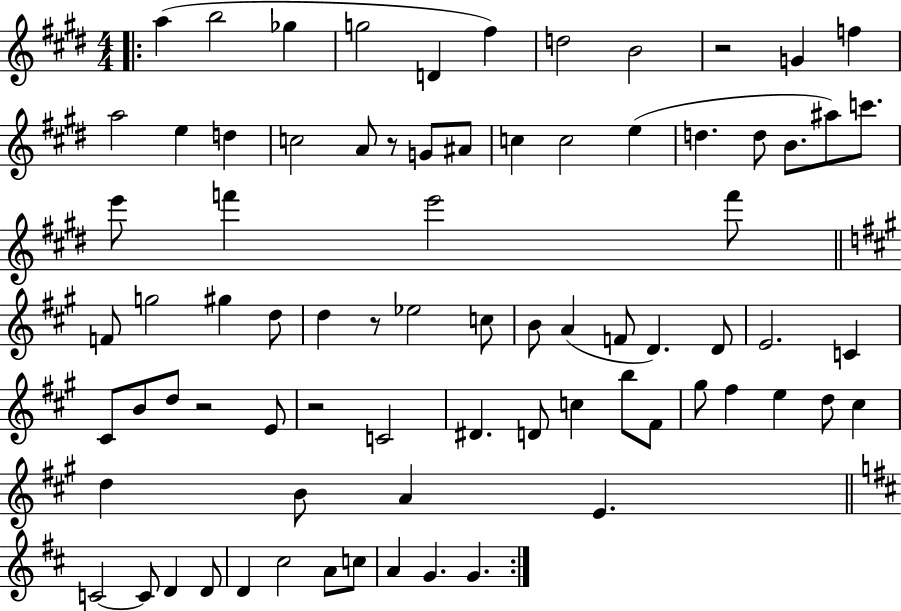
{
  \clef treble
  \numericTimeSignature
  \time 4/4
  \key e \major
  \repeat volta 2 { \bar ".|:" a''4( b''2 ges''4 | g''2 d'4 fis''4) | d''2 b'2 | r2 g'4 f''4 | \break a''2 e''4 d''4 | c''2 a'8 r8 g'8 ais'8 | c''4 c''2 e''4( | d''4. d''8 b'8. ais''8) c'''8. | \break e'''8 f'''4 e'''2 f'''8 | \bar "||" \break \key a \major f'8 g''2 gis''4 d''8 | d''4 r8 ees''2 c''8 | b'8 a'4( f'8 d'4.) d'8 | e'2. c'4 | \break cis'8 b'8 d''8 r2 e'8 | r2 c'2 | dis'4. d'8 c''4 b''8 fis'8 | gis''8 fis''4 e''4 d''8 cis''4 | \break d''4 b'8 a'4 e'4. | \bar "||" \break \key d \major c'2~ c'8 d'4 d'8 | d'4 cis''2 a'8 c''8 | a'4 g'4. g'4. | }
}